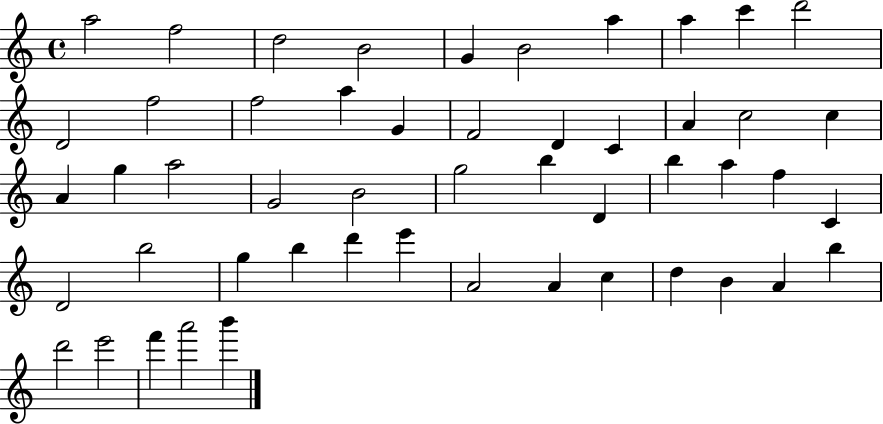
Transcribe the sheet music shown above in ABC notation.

X:1
T:
M:C
L:1/8
K:C
a4 f4 | d4 B4 | G2 B4 a2 | a2 c'2 d'4 |
D4 f4 | f4 a2 G2 | F4 D2 C2 | A2 c4 c2 |
A2 g2 a4 | G4 B4 | g4 b2 D2 | b2 a2 f2 C2 |
D4 b4 | g2 b2 d'2 e'2 | A4 A2 c2 | d2 B2 A2 b2 |
d'4 e'4 | f'2 a'4 b'2 |]